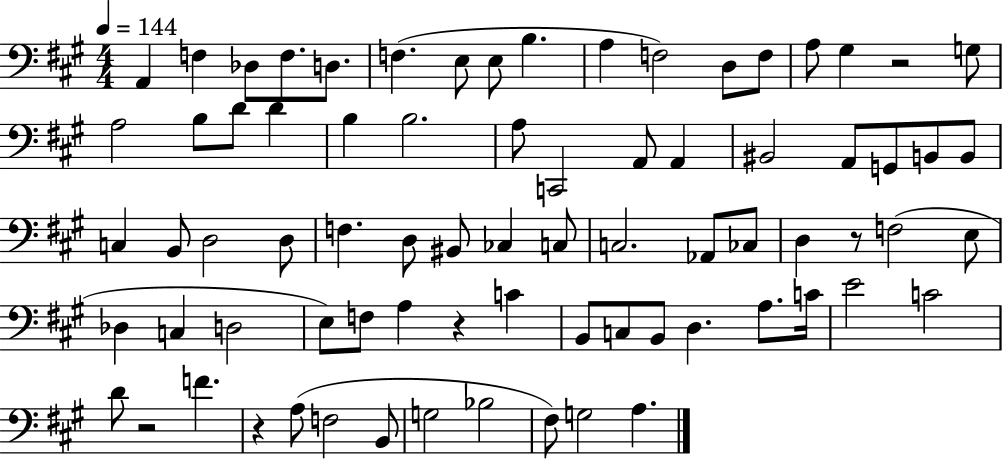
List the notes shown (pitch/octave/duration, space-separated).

A2/q F3/q Db3/e F3/e. D3/e. F3/q. E3/e E3/e B3/q. A3/q F3/h D3/e F3/e A3/e G#3/q R/h G3/e A3/h B3/e D4/e D4/q B3/q B3/h. A3/e C2/h A2/e A2/q B#2/h A2/e G2/e B2/e B2/e C3/q B2/e D3/h D3/e F3/q. D3/e B#2/e Cb3/q C3/e C3/h. Ab2/e Cb3/e D3/q R/e F3/h E3/e Db3/q C3/q D3/h E3/e F3/e A3/q R/q C4/q B2/e C3/e B2/e D3/q. A3/e. C4/s E4/h C4/h D4/e R/h F4/q. R/q A3/e F3/h B2/e G3/h Bb3/h F#3/e G3/h A3/q.